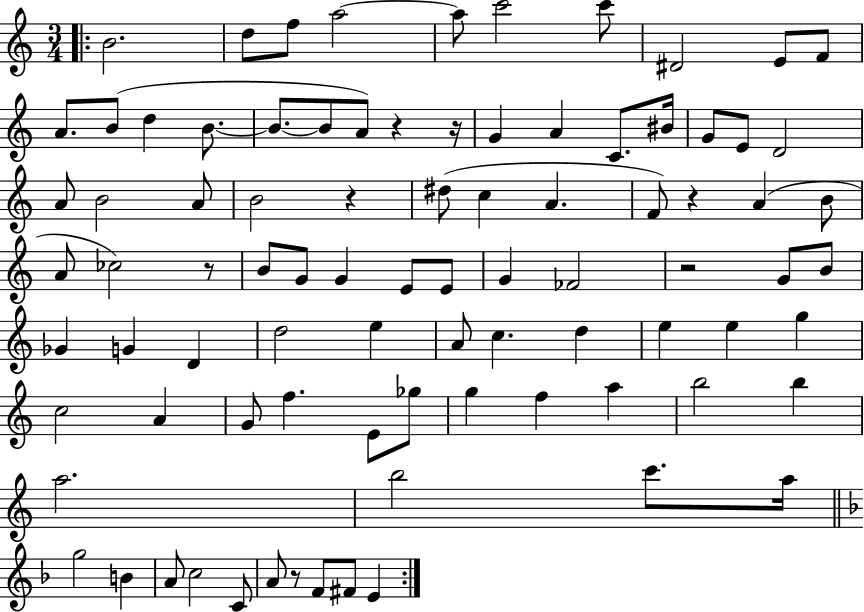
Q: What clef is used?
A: treble